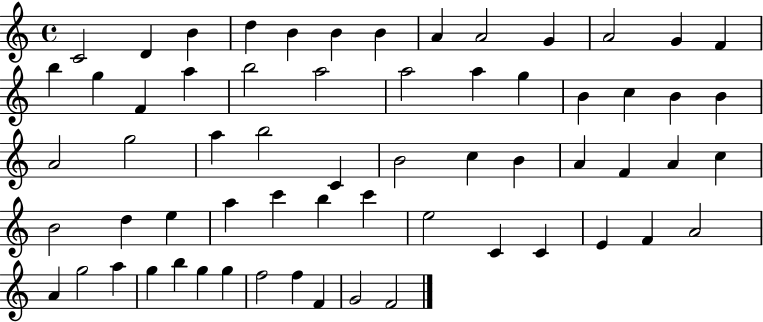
{
  \clef treble
  \time 4/4
  \defaultTimeSignature
  \key c \major
  c'2 d'4 b'4 | d''4 b'4 b'4 b'4 | a'4 a'2 g'4 | a'2 g'4 f'4 | \break b''4 g''4 f'4 a''4 | b''2 a''2 | a''2 a''4 g''4 | b'4 c''4 b'4 b'4 | \break a'2 g''2 | a''4 b''2 c'4 | b'2 c''4 b'4 | a'4 f'4 a'4 c''4 | \break b'2 d''4 e''4 | a''4 c'''4 b''4 c'''4 | e''2 c'4 c'4 | e'4 f'4 a'2 | \break a'4 g''2 a''4 | g''4 b''4 g''4 g''4 | f''2 f''4 f'4 | g'2 f'2 | \break \bar "|."
}